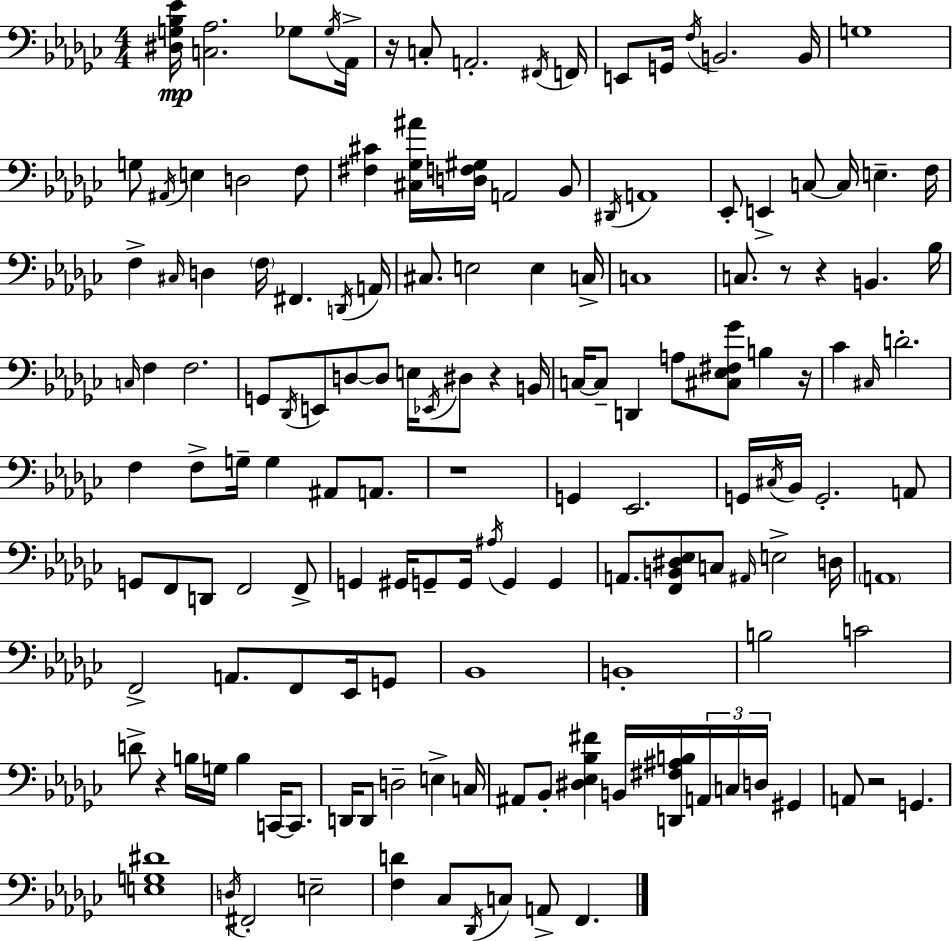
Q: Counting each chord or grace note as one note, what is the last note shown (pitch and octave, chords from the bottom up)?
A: F2